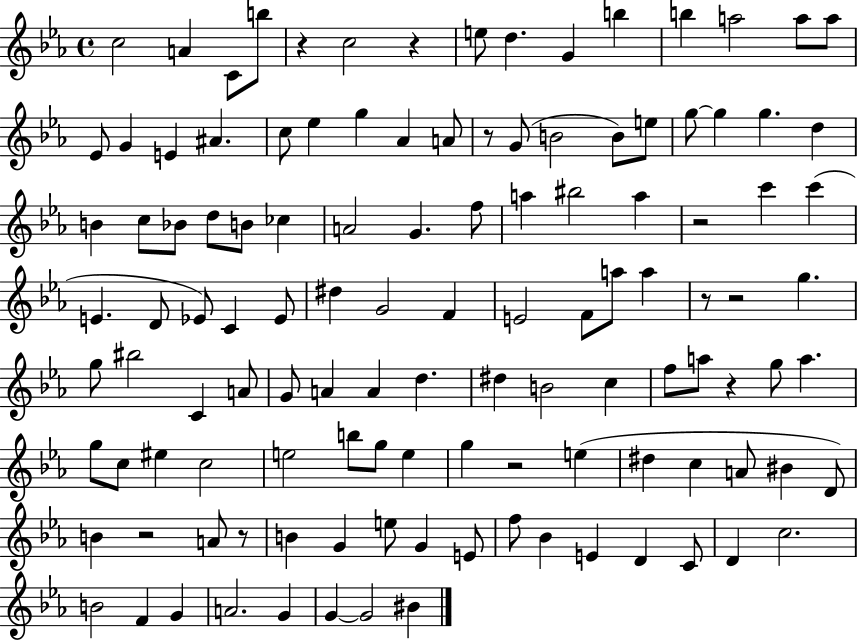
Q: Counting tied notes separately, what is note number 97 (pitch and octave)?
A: E4